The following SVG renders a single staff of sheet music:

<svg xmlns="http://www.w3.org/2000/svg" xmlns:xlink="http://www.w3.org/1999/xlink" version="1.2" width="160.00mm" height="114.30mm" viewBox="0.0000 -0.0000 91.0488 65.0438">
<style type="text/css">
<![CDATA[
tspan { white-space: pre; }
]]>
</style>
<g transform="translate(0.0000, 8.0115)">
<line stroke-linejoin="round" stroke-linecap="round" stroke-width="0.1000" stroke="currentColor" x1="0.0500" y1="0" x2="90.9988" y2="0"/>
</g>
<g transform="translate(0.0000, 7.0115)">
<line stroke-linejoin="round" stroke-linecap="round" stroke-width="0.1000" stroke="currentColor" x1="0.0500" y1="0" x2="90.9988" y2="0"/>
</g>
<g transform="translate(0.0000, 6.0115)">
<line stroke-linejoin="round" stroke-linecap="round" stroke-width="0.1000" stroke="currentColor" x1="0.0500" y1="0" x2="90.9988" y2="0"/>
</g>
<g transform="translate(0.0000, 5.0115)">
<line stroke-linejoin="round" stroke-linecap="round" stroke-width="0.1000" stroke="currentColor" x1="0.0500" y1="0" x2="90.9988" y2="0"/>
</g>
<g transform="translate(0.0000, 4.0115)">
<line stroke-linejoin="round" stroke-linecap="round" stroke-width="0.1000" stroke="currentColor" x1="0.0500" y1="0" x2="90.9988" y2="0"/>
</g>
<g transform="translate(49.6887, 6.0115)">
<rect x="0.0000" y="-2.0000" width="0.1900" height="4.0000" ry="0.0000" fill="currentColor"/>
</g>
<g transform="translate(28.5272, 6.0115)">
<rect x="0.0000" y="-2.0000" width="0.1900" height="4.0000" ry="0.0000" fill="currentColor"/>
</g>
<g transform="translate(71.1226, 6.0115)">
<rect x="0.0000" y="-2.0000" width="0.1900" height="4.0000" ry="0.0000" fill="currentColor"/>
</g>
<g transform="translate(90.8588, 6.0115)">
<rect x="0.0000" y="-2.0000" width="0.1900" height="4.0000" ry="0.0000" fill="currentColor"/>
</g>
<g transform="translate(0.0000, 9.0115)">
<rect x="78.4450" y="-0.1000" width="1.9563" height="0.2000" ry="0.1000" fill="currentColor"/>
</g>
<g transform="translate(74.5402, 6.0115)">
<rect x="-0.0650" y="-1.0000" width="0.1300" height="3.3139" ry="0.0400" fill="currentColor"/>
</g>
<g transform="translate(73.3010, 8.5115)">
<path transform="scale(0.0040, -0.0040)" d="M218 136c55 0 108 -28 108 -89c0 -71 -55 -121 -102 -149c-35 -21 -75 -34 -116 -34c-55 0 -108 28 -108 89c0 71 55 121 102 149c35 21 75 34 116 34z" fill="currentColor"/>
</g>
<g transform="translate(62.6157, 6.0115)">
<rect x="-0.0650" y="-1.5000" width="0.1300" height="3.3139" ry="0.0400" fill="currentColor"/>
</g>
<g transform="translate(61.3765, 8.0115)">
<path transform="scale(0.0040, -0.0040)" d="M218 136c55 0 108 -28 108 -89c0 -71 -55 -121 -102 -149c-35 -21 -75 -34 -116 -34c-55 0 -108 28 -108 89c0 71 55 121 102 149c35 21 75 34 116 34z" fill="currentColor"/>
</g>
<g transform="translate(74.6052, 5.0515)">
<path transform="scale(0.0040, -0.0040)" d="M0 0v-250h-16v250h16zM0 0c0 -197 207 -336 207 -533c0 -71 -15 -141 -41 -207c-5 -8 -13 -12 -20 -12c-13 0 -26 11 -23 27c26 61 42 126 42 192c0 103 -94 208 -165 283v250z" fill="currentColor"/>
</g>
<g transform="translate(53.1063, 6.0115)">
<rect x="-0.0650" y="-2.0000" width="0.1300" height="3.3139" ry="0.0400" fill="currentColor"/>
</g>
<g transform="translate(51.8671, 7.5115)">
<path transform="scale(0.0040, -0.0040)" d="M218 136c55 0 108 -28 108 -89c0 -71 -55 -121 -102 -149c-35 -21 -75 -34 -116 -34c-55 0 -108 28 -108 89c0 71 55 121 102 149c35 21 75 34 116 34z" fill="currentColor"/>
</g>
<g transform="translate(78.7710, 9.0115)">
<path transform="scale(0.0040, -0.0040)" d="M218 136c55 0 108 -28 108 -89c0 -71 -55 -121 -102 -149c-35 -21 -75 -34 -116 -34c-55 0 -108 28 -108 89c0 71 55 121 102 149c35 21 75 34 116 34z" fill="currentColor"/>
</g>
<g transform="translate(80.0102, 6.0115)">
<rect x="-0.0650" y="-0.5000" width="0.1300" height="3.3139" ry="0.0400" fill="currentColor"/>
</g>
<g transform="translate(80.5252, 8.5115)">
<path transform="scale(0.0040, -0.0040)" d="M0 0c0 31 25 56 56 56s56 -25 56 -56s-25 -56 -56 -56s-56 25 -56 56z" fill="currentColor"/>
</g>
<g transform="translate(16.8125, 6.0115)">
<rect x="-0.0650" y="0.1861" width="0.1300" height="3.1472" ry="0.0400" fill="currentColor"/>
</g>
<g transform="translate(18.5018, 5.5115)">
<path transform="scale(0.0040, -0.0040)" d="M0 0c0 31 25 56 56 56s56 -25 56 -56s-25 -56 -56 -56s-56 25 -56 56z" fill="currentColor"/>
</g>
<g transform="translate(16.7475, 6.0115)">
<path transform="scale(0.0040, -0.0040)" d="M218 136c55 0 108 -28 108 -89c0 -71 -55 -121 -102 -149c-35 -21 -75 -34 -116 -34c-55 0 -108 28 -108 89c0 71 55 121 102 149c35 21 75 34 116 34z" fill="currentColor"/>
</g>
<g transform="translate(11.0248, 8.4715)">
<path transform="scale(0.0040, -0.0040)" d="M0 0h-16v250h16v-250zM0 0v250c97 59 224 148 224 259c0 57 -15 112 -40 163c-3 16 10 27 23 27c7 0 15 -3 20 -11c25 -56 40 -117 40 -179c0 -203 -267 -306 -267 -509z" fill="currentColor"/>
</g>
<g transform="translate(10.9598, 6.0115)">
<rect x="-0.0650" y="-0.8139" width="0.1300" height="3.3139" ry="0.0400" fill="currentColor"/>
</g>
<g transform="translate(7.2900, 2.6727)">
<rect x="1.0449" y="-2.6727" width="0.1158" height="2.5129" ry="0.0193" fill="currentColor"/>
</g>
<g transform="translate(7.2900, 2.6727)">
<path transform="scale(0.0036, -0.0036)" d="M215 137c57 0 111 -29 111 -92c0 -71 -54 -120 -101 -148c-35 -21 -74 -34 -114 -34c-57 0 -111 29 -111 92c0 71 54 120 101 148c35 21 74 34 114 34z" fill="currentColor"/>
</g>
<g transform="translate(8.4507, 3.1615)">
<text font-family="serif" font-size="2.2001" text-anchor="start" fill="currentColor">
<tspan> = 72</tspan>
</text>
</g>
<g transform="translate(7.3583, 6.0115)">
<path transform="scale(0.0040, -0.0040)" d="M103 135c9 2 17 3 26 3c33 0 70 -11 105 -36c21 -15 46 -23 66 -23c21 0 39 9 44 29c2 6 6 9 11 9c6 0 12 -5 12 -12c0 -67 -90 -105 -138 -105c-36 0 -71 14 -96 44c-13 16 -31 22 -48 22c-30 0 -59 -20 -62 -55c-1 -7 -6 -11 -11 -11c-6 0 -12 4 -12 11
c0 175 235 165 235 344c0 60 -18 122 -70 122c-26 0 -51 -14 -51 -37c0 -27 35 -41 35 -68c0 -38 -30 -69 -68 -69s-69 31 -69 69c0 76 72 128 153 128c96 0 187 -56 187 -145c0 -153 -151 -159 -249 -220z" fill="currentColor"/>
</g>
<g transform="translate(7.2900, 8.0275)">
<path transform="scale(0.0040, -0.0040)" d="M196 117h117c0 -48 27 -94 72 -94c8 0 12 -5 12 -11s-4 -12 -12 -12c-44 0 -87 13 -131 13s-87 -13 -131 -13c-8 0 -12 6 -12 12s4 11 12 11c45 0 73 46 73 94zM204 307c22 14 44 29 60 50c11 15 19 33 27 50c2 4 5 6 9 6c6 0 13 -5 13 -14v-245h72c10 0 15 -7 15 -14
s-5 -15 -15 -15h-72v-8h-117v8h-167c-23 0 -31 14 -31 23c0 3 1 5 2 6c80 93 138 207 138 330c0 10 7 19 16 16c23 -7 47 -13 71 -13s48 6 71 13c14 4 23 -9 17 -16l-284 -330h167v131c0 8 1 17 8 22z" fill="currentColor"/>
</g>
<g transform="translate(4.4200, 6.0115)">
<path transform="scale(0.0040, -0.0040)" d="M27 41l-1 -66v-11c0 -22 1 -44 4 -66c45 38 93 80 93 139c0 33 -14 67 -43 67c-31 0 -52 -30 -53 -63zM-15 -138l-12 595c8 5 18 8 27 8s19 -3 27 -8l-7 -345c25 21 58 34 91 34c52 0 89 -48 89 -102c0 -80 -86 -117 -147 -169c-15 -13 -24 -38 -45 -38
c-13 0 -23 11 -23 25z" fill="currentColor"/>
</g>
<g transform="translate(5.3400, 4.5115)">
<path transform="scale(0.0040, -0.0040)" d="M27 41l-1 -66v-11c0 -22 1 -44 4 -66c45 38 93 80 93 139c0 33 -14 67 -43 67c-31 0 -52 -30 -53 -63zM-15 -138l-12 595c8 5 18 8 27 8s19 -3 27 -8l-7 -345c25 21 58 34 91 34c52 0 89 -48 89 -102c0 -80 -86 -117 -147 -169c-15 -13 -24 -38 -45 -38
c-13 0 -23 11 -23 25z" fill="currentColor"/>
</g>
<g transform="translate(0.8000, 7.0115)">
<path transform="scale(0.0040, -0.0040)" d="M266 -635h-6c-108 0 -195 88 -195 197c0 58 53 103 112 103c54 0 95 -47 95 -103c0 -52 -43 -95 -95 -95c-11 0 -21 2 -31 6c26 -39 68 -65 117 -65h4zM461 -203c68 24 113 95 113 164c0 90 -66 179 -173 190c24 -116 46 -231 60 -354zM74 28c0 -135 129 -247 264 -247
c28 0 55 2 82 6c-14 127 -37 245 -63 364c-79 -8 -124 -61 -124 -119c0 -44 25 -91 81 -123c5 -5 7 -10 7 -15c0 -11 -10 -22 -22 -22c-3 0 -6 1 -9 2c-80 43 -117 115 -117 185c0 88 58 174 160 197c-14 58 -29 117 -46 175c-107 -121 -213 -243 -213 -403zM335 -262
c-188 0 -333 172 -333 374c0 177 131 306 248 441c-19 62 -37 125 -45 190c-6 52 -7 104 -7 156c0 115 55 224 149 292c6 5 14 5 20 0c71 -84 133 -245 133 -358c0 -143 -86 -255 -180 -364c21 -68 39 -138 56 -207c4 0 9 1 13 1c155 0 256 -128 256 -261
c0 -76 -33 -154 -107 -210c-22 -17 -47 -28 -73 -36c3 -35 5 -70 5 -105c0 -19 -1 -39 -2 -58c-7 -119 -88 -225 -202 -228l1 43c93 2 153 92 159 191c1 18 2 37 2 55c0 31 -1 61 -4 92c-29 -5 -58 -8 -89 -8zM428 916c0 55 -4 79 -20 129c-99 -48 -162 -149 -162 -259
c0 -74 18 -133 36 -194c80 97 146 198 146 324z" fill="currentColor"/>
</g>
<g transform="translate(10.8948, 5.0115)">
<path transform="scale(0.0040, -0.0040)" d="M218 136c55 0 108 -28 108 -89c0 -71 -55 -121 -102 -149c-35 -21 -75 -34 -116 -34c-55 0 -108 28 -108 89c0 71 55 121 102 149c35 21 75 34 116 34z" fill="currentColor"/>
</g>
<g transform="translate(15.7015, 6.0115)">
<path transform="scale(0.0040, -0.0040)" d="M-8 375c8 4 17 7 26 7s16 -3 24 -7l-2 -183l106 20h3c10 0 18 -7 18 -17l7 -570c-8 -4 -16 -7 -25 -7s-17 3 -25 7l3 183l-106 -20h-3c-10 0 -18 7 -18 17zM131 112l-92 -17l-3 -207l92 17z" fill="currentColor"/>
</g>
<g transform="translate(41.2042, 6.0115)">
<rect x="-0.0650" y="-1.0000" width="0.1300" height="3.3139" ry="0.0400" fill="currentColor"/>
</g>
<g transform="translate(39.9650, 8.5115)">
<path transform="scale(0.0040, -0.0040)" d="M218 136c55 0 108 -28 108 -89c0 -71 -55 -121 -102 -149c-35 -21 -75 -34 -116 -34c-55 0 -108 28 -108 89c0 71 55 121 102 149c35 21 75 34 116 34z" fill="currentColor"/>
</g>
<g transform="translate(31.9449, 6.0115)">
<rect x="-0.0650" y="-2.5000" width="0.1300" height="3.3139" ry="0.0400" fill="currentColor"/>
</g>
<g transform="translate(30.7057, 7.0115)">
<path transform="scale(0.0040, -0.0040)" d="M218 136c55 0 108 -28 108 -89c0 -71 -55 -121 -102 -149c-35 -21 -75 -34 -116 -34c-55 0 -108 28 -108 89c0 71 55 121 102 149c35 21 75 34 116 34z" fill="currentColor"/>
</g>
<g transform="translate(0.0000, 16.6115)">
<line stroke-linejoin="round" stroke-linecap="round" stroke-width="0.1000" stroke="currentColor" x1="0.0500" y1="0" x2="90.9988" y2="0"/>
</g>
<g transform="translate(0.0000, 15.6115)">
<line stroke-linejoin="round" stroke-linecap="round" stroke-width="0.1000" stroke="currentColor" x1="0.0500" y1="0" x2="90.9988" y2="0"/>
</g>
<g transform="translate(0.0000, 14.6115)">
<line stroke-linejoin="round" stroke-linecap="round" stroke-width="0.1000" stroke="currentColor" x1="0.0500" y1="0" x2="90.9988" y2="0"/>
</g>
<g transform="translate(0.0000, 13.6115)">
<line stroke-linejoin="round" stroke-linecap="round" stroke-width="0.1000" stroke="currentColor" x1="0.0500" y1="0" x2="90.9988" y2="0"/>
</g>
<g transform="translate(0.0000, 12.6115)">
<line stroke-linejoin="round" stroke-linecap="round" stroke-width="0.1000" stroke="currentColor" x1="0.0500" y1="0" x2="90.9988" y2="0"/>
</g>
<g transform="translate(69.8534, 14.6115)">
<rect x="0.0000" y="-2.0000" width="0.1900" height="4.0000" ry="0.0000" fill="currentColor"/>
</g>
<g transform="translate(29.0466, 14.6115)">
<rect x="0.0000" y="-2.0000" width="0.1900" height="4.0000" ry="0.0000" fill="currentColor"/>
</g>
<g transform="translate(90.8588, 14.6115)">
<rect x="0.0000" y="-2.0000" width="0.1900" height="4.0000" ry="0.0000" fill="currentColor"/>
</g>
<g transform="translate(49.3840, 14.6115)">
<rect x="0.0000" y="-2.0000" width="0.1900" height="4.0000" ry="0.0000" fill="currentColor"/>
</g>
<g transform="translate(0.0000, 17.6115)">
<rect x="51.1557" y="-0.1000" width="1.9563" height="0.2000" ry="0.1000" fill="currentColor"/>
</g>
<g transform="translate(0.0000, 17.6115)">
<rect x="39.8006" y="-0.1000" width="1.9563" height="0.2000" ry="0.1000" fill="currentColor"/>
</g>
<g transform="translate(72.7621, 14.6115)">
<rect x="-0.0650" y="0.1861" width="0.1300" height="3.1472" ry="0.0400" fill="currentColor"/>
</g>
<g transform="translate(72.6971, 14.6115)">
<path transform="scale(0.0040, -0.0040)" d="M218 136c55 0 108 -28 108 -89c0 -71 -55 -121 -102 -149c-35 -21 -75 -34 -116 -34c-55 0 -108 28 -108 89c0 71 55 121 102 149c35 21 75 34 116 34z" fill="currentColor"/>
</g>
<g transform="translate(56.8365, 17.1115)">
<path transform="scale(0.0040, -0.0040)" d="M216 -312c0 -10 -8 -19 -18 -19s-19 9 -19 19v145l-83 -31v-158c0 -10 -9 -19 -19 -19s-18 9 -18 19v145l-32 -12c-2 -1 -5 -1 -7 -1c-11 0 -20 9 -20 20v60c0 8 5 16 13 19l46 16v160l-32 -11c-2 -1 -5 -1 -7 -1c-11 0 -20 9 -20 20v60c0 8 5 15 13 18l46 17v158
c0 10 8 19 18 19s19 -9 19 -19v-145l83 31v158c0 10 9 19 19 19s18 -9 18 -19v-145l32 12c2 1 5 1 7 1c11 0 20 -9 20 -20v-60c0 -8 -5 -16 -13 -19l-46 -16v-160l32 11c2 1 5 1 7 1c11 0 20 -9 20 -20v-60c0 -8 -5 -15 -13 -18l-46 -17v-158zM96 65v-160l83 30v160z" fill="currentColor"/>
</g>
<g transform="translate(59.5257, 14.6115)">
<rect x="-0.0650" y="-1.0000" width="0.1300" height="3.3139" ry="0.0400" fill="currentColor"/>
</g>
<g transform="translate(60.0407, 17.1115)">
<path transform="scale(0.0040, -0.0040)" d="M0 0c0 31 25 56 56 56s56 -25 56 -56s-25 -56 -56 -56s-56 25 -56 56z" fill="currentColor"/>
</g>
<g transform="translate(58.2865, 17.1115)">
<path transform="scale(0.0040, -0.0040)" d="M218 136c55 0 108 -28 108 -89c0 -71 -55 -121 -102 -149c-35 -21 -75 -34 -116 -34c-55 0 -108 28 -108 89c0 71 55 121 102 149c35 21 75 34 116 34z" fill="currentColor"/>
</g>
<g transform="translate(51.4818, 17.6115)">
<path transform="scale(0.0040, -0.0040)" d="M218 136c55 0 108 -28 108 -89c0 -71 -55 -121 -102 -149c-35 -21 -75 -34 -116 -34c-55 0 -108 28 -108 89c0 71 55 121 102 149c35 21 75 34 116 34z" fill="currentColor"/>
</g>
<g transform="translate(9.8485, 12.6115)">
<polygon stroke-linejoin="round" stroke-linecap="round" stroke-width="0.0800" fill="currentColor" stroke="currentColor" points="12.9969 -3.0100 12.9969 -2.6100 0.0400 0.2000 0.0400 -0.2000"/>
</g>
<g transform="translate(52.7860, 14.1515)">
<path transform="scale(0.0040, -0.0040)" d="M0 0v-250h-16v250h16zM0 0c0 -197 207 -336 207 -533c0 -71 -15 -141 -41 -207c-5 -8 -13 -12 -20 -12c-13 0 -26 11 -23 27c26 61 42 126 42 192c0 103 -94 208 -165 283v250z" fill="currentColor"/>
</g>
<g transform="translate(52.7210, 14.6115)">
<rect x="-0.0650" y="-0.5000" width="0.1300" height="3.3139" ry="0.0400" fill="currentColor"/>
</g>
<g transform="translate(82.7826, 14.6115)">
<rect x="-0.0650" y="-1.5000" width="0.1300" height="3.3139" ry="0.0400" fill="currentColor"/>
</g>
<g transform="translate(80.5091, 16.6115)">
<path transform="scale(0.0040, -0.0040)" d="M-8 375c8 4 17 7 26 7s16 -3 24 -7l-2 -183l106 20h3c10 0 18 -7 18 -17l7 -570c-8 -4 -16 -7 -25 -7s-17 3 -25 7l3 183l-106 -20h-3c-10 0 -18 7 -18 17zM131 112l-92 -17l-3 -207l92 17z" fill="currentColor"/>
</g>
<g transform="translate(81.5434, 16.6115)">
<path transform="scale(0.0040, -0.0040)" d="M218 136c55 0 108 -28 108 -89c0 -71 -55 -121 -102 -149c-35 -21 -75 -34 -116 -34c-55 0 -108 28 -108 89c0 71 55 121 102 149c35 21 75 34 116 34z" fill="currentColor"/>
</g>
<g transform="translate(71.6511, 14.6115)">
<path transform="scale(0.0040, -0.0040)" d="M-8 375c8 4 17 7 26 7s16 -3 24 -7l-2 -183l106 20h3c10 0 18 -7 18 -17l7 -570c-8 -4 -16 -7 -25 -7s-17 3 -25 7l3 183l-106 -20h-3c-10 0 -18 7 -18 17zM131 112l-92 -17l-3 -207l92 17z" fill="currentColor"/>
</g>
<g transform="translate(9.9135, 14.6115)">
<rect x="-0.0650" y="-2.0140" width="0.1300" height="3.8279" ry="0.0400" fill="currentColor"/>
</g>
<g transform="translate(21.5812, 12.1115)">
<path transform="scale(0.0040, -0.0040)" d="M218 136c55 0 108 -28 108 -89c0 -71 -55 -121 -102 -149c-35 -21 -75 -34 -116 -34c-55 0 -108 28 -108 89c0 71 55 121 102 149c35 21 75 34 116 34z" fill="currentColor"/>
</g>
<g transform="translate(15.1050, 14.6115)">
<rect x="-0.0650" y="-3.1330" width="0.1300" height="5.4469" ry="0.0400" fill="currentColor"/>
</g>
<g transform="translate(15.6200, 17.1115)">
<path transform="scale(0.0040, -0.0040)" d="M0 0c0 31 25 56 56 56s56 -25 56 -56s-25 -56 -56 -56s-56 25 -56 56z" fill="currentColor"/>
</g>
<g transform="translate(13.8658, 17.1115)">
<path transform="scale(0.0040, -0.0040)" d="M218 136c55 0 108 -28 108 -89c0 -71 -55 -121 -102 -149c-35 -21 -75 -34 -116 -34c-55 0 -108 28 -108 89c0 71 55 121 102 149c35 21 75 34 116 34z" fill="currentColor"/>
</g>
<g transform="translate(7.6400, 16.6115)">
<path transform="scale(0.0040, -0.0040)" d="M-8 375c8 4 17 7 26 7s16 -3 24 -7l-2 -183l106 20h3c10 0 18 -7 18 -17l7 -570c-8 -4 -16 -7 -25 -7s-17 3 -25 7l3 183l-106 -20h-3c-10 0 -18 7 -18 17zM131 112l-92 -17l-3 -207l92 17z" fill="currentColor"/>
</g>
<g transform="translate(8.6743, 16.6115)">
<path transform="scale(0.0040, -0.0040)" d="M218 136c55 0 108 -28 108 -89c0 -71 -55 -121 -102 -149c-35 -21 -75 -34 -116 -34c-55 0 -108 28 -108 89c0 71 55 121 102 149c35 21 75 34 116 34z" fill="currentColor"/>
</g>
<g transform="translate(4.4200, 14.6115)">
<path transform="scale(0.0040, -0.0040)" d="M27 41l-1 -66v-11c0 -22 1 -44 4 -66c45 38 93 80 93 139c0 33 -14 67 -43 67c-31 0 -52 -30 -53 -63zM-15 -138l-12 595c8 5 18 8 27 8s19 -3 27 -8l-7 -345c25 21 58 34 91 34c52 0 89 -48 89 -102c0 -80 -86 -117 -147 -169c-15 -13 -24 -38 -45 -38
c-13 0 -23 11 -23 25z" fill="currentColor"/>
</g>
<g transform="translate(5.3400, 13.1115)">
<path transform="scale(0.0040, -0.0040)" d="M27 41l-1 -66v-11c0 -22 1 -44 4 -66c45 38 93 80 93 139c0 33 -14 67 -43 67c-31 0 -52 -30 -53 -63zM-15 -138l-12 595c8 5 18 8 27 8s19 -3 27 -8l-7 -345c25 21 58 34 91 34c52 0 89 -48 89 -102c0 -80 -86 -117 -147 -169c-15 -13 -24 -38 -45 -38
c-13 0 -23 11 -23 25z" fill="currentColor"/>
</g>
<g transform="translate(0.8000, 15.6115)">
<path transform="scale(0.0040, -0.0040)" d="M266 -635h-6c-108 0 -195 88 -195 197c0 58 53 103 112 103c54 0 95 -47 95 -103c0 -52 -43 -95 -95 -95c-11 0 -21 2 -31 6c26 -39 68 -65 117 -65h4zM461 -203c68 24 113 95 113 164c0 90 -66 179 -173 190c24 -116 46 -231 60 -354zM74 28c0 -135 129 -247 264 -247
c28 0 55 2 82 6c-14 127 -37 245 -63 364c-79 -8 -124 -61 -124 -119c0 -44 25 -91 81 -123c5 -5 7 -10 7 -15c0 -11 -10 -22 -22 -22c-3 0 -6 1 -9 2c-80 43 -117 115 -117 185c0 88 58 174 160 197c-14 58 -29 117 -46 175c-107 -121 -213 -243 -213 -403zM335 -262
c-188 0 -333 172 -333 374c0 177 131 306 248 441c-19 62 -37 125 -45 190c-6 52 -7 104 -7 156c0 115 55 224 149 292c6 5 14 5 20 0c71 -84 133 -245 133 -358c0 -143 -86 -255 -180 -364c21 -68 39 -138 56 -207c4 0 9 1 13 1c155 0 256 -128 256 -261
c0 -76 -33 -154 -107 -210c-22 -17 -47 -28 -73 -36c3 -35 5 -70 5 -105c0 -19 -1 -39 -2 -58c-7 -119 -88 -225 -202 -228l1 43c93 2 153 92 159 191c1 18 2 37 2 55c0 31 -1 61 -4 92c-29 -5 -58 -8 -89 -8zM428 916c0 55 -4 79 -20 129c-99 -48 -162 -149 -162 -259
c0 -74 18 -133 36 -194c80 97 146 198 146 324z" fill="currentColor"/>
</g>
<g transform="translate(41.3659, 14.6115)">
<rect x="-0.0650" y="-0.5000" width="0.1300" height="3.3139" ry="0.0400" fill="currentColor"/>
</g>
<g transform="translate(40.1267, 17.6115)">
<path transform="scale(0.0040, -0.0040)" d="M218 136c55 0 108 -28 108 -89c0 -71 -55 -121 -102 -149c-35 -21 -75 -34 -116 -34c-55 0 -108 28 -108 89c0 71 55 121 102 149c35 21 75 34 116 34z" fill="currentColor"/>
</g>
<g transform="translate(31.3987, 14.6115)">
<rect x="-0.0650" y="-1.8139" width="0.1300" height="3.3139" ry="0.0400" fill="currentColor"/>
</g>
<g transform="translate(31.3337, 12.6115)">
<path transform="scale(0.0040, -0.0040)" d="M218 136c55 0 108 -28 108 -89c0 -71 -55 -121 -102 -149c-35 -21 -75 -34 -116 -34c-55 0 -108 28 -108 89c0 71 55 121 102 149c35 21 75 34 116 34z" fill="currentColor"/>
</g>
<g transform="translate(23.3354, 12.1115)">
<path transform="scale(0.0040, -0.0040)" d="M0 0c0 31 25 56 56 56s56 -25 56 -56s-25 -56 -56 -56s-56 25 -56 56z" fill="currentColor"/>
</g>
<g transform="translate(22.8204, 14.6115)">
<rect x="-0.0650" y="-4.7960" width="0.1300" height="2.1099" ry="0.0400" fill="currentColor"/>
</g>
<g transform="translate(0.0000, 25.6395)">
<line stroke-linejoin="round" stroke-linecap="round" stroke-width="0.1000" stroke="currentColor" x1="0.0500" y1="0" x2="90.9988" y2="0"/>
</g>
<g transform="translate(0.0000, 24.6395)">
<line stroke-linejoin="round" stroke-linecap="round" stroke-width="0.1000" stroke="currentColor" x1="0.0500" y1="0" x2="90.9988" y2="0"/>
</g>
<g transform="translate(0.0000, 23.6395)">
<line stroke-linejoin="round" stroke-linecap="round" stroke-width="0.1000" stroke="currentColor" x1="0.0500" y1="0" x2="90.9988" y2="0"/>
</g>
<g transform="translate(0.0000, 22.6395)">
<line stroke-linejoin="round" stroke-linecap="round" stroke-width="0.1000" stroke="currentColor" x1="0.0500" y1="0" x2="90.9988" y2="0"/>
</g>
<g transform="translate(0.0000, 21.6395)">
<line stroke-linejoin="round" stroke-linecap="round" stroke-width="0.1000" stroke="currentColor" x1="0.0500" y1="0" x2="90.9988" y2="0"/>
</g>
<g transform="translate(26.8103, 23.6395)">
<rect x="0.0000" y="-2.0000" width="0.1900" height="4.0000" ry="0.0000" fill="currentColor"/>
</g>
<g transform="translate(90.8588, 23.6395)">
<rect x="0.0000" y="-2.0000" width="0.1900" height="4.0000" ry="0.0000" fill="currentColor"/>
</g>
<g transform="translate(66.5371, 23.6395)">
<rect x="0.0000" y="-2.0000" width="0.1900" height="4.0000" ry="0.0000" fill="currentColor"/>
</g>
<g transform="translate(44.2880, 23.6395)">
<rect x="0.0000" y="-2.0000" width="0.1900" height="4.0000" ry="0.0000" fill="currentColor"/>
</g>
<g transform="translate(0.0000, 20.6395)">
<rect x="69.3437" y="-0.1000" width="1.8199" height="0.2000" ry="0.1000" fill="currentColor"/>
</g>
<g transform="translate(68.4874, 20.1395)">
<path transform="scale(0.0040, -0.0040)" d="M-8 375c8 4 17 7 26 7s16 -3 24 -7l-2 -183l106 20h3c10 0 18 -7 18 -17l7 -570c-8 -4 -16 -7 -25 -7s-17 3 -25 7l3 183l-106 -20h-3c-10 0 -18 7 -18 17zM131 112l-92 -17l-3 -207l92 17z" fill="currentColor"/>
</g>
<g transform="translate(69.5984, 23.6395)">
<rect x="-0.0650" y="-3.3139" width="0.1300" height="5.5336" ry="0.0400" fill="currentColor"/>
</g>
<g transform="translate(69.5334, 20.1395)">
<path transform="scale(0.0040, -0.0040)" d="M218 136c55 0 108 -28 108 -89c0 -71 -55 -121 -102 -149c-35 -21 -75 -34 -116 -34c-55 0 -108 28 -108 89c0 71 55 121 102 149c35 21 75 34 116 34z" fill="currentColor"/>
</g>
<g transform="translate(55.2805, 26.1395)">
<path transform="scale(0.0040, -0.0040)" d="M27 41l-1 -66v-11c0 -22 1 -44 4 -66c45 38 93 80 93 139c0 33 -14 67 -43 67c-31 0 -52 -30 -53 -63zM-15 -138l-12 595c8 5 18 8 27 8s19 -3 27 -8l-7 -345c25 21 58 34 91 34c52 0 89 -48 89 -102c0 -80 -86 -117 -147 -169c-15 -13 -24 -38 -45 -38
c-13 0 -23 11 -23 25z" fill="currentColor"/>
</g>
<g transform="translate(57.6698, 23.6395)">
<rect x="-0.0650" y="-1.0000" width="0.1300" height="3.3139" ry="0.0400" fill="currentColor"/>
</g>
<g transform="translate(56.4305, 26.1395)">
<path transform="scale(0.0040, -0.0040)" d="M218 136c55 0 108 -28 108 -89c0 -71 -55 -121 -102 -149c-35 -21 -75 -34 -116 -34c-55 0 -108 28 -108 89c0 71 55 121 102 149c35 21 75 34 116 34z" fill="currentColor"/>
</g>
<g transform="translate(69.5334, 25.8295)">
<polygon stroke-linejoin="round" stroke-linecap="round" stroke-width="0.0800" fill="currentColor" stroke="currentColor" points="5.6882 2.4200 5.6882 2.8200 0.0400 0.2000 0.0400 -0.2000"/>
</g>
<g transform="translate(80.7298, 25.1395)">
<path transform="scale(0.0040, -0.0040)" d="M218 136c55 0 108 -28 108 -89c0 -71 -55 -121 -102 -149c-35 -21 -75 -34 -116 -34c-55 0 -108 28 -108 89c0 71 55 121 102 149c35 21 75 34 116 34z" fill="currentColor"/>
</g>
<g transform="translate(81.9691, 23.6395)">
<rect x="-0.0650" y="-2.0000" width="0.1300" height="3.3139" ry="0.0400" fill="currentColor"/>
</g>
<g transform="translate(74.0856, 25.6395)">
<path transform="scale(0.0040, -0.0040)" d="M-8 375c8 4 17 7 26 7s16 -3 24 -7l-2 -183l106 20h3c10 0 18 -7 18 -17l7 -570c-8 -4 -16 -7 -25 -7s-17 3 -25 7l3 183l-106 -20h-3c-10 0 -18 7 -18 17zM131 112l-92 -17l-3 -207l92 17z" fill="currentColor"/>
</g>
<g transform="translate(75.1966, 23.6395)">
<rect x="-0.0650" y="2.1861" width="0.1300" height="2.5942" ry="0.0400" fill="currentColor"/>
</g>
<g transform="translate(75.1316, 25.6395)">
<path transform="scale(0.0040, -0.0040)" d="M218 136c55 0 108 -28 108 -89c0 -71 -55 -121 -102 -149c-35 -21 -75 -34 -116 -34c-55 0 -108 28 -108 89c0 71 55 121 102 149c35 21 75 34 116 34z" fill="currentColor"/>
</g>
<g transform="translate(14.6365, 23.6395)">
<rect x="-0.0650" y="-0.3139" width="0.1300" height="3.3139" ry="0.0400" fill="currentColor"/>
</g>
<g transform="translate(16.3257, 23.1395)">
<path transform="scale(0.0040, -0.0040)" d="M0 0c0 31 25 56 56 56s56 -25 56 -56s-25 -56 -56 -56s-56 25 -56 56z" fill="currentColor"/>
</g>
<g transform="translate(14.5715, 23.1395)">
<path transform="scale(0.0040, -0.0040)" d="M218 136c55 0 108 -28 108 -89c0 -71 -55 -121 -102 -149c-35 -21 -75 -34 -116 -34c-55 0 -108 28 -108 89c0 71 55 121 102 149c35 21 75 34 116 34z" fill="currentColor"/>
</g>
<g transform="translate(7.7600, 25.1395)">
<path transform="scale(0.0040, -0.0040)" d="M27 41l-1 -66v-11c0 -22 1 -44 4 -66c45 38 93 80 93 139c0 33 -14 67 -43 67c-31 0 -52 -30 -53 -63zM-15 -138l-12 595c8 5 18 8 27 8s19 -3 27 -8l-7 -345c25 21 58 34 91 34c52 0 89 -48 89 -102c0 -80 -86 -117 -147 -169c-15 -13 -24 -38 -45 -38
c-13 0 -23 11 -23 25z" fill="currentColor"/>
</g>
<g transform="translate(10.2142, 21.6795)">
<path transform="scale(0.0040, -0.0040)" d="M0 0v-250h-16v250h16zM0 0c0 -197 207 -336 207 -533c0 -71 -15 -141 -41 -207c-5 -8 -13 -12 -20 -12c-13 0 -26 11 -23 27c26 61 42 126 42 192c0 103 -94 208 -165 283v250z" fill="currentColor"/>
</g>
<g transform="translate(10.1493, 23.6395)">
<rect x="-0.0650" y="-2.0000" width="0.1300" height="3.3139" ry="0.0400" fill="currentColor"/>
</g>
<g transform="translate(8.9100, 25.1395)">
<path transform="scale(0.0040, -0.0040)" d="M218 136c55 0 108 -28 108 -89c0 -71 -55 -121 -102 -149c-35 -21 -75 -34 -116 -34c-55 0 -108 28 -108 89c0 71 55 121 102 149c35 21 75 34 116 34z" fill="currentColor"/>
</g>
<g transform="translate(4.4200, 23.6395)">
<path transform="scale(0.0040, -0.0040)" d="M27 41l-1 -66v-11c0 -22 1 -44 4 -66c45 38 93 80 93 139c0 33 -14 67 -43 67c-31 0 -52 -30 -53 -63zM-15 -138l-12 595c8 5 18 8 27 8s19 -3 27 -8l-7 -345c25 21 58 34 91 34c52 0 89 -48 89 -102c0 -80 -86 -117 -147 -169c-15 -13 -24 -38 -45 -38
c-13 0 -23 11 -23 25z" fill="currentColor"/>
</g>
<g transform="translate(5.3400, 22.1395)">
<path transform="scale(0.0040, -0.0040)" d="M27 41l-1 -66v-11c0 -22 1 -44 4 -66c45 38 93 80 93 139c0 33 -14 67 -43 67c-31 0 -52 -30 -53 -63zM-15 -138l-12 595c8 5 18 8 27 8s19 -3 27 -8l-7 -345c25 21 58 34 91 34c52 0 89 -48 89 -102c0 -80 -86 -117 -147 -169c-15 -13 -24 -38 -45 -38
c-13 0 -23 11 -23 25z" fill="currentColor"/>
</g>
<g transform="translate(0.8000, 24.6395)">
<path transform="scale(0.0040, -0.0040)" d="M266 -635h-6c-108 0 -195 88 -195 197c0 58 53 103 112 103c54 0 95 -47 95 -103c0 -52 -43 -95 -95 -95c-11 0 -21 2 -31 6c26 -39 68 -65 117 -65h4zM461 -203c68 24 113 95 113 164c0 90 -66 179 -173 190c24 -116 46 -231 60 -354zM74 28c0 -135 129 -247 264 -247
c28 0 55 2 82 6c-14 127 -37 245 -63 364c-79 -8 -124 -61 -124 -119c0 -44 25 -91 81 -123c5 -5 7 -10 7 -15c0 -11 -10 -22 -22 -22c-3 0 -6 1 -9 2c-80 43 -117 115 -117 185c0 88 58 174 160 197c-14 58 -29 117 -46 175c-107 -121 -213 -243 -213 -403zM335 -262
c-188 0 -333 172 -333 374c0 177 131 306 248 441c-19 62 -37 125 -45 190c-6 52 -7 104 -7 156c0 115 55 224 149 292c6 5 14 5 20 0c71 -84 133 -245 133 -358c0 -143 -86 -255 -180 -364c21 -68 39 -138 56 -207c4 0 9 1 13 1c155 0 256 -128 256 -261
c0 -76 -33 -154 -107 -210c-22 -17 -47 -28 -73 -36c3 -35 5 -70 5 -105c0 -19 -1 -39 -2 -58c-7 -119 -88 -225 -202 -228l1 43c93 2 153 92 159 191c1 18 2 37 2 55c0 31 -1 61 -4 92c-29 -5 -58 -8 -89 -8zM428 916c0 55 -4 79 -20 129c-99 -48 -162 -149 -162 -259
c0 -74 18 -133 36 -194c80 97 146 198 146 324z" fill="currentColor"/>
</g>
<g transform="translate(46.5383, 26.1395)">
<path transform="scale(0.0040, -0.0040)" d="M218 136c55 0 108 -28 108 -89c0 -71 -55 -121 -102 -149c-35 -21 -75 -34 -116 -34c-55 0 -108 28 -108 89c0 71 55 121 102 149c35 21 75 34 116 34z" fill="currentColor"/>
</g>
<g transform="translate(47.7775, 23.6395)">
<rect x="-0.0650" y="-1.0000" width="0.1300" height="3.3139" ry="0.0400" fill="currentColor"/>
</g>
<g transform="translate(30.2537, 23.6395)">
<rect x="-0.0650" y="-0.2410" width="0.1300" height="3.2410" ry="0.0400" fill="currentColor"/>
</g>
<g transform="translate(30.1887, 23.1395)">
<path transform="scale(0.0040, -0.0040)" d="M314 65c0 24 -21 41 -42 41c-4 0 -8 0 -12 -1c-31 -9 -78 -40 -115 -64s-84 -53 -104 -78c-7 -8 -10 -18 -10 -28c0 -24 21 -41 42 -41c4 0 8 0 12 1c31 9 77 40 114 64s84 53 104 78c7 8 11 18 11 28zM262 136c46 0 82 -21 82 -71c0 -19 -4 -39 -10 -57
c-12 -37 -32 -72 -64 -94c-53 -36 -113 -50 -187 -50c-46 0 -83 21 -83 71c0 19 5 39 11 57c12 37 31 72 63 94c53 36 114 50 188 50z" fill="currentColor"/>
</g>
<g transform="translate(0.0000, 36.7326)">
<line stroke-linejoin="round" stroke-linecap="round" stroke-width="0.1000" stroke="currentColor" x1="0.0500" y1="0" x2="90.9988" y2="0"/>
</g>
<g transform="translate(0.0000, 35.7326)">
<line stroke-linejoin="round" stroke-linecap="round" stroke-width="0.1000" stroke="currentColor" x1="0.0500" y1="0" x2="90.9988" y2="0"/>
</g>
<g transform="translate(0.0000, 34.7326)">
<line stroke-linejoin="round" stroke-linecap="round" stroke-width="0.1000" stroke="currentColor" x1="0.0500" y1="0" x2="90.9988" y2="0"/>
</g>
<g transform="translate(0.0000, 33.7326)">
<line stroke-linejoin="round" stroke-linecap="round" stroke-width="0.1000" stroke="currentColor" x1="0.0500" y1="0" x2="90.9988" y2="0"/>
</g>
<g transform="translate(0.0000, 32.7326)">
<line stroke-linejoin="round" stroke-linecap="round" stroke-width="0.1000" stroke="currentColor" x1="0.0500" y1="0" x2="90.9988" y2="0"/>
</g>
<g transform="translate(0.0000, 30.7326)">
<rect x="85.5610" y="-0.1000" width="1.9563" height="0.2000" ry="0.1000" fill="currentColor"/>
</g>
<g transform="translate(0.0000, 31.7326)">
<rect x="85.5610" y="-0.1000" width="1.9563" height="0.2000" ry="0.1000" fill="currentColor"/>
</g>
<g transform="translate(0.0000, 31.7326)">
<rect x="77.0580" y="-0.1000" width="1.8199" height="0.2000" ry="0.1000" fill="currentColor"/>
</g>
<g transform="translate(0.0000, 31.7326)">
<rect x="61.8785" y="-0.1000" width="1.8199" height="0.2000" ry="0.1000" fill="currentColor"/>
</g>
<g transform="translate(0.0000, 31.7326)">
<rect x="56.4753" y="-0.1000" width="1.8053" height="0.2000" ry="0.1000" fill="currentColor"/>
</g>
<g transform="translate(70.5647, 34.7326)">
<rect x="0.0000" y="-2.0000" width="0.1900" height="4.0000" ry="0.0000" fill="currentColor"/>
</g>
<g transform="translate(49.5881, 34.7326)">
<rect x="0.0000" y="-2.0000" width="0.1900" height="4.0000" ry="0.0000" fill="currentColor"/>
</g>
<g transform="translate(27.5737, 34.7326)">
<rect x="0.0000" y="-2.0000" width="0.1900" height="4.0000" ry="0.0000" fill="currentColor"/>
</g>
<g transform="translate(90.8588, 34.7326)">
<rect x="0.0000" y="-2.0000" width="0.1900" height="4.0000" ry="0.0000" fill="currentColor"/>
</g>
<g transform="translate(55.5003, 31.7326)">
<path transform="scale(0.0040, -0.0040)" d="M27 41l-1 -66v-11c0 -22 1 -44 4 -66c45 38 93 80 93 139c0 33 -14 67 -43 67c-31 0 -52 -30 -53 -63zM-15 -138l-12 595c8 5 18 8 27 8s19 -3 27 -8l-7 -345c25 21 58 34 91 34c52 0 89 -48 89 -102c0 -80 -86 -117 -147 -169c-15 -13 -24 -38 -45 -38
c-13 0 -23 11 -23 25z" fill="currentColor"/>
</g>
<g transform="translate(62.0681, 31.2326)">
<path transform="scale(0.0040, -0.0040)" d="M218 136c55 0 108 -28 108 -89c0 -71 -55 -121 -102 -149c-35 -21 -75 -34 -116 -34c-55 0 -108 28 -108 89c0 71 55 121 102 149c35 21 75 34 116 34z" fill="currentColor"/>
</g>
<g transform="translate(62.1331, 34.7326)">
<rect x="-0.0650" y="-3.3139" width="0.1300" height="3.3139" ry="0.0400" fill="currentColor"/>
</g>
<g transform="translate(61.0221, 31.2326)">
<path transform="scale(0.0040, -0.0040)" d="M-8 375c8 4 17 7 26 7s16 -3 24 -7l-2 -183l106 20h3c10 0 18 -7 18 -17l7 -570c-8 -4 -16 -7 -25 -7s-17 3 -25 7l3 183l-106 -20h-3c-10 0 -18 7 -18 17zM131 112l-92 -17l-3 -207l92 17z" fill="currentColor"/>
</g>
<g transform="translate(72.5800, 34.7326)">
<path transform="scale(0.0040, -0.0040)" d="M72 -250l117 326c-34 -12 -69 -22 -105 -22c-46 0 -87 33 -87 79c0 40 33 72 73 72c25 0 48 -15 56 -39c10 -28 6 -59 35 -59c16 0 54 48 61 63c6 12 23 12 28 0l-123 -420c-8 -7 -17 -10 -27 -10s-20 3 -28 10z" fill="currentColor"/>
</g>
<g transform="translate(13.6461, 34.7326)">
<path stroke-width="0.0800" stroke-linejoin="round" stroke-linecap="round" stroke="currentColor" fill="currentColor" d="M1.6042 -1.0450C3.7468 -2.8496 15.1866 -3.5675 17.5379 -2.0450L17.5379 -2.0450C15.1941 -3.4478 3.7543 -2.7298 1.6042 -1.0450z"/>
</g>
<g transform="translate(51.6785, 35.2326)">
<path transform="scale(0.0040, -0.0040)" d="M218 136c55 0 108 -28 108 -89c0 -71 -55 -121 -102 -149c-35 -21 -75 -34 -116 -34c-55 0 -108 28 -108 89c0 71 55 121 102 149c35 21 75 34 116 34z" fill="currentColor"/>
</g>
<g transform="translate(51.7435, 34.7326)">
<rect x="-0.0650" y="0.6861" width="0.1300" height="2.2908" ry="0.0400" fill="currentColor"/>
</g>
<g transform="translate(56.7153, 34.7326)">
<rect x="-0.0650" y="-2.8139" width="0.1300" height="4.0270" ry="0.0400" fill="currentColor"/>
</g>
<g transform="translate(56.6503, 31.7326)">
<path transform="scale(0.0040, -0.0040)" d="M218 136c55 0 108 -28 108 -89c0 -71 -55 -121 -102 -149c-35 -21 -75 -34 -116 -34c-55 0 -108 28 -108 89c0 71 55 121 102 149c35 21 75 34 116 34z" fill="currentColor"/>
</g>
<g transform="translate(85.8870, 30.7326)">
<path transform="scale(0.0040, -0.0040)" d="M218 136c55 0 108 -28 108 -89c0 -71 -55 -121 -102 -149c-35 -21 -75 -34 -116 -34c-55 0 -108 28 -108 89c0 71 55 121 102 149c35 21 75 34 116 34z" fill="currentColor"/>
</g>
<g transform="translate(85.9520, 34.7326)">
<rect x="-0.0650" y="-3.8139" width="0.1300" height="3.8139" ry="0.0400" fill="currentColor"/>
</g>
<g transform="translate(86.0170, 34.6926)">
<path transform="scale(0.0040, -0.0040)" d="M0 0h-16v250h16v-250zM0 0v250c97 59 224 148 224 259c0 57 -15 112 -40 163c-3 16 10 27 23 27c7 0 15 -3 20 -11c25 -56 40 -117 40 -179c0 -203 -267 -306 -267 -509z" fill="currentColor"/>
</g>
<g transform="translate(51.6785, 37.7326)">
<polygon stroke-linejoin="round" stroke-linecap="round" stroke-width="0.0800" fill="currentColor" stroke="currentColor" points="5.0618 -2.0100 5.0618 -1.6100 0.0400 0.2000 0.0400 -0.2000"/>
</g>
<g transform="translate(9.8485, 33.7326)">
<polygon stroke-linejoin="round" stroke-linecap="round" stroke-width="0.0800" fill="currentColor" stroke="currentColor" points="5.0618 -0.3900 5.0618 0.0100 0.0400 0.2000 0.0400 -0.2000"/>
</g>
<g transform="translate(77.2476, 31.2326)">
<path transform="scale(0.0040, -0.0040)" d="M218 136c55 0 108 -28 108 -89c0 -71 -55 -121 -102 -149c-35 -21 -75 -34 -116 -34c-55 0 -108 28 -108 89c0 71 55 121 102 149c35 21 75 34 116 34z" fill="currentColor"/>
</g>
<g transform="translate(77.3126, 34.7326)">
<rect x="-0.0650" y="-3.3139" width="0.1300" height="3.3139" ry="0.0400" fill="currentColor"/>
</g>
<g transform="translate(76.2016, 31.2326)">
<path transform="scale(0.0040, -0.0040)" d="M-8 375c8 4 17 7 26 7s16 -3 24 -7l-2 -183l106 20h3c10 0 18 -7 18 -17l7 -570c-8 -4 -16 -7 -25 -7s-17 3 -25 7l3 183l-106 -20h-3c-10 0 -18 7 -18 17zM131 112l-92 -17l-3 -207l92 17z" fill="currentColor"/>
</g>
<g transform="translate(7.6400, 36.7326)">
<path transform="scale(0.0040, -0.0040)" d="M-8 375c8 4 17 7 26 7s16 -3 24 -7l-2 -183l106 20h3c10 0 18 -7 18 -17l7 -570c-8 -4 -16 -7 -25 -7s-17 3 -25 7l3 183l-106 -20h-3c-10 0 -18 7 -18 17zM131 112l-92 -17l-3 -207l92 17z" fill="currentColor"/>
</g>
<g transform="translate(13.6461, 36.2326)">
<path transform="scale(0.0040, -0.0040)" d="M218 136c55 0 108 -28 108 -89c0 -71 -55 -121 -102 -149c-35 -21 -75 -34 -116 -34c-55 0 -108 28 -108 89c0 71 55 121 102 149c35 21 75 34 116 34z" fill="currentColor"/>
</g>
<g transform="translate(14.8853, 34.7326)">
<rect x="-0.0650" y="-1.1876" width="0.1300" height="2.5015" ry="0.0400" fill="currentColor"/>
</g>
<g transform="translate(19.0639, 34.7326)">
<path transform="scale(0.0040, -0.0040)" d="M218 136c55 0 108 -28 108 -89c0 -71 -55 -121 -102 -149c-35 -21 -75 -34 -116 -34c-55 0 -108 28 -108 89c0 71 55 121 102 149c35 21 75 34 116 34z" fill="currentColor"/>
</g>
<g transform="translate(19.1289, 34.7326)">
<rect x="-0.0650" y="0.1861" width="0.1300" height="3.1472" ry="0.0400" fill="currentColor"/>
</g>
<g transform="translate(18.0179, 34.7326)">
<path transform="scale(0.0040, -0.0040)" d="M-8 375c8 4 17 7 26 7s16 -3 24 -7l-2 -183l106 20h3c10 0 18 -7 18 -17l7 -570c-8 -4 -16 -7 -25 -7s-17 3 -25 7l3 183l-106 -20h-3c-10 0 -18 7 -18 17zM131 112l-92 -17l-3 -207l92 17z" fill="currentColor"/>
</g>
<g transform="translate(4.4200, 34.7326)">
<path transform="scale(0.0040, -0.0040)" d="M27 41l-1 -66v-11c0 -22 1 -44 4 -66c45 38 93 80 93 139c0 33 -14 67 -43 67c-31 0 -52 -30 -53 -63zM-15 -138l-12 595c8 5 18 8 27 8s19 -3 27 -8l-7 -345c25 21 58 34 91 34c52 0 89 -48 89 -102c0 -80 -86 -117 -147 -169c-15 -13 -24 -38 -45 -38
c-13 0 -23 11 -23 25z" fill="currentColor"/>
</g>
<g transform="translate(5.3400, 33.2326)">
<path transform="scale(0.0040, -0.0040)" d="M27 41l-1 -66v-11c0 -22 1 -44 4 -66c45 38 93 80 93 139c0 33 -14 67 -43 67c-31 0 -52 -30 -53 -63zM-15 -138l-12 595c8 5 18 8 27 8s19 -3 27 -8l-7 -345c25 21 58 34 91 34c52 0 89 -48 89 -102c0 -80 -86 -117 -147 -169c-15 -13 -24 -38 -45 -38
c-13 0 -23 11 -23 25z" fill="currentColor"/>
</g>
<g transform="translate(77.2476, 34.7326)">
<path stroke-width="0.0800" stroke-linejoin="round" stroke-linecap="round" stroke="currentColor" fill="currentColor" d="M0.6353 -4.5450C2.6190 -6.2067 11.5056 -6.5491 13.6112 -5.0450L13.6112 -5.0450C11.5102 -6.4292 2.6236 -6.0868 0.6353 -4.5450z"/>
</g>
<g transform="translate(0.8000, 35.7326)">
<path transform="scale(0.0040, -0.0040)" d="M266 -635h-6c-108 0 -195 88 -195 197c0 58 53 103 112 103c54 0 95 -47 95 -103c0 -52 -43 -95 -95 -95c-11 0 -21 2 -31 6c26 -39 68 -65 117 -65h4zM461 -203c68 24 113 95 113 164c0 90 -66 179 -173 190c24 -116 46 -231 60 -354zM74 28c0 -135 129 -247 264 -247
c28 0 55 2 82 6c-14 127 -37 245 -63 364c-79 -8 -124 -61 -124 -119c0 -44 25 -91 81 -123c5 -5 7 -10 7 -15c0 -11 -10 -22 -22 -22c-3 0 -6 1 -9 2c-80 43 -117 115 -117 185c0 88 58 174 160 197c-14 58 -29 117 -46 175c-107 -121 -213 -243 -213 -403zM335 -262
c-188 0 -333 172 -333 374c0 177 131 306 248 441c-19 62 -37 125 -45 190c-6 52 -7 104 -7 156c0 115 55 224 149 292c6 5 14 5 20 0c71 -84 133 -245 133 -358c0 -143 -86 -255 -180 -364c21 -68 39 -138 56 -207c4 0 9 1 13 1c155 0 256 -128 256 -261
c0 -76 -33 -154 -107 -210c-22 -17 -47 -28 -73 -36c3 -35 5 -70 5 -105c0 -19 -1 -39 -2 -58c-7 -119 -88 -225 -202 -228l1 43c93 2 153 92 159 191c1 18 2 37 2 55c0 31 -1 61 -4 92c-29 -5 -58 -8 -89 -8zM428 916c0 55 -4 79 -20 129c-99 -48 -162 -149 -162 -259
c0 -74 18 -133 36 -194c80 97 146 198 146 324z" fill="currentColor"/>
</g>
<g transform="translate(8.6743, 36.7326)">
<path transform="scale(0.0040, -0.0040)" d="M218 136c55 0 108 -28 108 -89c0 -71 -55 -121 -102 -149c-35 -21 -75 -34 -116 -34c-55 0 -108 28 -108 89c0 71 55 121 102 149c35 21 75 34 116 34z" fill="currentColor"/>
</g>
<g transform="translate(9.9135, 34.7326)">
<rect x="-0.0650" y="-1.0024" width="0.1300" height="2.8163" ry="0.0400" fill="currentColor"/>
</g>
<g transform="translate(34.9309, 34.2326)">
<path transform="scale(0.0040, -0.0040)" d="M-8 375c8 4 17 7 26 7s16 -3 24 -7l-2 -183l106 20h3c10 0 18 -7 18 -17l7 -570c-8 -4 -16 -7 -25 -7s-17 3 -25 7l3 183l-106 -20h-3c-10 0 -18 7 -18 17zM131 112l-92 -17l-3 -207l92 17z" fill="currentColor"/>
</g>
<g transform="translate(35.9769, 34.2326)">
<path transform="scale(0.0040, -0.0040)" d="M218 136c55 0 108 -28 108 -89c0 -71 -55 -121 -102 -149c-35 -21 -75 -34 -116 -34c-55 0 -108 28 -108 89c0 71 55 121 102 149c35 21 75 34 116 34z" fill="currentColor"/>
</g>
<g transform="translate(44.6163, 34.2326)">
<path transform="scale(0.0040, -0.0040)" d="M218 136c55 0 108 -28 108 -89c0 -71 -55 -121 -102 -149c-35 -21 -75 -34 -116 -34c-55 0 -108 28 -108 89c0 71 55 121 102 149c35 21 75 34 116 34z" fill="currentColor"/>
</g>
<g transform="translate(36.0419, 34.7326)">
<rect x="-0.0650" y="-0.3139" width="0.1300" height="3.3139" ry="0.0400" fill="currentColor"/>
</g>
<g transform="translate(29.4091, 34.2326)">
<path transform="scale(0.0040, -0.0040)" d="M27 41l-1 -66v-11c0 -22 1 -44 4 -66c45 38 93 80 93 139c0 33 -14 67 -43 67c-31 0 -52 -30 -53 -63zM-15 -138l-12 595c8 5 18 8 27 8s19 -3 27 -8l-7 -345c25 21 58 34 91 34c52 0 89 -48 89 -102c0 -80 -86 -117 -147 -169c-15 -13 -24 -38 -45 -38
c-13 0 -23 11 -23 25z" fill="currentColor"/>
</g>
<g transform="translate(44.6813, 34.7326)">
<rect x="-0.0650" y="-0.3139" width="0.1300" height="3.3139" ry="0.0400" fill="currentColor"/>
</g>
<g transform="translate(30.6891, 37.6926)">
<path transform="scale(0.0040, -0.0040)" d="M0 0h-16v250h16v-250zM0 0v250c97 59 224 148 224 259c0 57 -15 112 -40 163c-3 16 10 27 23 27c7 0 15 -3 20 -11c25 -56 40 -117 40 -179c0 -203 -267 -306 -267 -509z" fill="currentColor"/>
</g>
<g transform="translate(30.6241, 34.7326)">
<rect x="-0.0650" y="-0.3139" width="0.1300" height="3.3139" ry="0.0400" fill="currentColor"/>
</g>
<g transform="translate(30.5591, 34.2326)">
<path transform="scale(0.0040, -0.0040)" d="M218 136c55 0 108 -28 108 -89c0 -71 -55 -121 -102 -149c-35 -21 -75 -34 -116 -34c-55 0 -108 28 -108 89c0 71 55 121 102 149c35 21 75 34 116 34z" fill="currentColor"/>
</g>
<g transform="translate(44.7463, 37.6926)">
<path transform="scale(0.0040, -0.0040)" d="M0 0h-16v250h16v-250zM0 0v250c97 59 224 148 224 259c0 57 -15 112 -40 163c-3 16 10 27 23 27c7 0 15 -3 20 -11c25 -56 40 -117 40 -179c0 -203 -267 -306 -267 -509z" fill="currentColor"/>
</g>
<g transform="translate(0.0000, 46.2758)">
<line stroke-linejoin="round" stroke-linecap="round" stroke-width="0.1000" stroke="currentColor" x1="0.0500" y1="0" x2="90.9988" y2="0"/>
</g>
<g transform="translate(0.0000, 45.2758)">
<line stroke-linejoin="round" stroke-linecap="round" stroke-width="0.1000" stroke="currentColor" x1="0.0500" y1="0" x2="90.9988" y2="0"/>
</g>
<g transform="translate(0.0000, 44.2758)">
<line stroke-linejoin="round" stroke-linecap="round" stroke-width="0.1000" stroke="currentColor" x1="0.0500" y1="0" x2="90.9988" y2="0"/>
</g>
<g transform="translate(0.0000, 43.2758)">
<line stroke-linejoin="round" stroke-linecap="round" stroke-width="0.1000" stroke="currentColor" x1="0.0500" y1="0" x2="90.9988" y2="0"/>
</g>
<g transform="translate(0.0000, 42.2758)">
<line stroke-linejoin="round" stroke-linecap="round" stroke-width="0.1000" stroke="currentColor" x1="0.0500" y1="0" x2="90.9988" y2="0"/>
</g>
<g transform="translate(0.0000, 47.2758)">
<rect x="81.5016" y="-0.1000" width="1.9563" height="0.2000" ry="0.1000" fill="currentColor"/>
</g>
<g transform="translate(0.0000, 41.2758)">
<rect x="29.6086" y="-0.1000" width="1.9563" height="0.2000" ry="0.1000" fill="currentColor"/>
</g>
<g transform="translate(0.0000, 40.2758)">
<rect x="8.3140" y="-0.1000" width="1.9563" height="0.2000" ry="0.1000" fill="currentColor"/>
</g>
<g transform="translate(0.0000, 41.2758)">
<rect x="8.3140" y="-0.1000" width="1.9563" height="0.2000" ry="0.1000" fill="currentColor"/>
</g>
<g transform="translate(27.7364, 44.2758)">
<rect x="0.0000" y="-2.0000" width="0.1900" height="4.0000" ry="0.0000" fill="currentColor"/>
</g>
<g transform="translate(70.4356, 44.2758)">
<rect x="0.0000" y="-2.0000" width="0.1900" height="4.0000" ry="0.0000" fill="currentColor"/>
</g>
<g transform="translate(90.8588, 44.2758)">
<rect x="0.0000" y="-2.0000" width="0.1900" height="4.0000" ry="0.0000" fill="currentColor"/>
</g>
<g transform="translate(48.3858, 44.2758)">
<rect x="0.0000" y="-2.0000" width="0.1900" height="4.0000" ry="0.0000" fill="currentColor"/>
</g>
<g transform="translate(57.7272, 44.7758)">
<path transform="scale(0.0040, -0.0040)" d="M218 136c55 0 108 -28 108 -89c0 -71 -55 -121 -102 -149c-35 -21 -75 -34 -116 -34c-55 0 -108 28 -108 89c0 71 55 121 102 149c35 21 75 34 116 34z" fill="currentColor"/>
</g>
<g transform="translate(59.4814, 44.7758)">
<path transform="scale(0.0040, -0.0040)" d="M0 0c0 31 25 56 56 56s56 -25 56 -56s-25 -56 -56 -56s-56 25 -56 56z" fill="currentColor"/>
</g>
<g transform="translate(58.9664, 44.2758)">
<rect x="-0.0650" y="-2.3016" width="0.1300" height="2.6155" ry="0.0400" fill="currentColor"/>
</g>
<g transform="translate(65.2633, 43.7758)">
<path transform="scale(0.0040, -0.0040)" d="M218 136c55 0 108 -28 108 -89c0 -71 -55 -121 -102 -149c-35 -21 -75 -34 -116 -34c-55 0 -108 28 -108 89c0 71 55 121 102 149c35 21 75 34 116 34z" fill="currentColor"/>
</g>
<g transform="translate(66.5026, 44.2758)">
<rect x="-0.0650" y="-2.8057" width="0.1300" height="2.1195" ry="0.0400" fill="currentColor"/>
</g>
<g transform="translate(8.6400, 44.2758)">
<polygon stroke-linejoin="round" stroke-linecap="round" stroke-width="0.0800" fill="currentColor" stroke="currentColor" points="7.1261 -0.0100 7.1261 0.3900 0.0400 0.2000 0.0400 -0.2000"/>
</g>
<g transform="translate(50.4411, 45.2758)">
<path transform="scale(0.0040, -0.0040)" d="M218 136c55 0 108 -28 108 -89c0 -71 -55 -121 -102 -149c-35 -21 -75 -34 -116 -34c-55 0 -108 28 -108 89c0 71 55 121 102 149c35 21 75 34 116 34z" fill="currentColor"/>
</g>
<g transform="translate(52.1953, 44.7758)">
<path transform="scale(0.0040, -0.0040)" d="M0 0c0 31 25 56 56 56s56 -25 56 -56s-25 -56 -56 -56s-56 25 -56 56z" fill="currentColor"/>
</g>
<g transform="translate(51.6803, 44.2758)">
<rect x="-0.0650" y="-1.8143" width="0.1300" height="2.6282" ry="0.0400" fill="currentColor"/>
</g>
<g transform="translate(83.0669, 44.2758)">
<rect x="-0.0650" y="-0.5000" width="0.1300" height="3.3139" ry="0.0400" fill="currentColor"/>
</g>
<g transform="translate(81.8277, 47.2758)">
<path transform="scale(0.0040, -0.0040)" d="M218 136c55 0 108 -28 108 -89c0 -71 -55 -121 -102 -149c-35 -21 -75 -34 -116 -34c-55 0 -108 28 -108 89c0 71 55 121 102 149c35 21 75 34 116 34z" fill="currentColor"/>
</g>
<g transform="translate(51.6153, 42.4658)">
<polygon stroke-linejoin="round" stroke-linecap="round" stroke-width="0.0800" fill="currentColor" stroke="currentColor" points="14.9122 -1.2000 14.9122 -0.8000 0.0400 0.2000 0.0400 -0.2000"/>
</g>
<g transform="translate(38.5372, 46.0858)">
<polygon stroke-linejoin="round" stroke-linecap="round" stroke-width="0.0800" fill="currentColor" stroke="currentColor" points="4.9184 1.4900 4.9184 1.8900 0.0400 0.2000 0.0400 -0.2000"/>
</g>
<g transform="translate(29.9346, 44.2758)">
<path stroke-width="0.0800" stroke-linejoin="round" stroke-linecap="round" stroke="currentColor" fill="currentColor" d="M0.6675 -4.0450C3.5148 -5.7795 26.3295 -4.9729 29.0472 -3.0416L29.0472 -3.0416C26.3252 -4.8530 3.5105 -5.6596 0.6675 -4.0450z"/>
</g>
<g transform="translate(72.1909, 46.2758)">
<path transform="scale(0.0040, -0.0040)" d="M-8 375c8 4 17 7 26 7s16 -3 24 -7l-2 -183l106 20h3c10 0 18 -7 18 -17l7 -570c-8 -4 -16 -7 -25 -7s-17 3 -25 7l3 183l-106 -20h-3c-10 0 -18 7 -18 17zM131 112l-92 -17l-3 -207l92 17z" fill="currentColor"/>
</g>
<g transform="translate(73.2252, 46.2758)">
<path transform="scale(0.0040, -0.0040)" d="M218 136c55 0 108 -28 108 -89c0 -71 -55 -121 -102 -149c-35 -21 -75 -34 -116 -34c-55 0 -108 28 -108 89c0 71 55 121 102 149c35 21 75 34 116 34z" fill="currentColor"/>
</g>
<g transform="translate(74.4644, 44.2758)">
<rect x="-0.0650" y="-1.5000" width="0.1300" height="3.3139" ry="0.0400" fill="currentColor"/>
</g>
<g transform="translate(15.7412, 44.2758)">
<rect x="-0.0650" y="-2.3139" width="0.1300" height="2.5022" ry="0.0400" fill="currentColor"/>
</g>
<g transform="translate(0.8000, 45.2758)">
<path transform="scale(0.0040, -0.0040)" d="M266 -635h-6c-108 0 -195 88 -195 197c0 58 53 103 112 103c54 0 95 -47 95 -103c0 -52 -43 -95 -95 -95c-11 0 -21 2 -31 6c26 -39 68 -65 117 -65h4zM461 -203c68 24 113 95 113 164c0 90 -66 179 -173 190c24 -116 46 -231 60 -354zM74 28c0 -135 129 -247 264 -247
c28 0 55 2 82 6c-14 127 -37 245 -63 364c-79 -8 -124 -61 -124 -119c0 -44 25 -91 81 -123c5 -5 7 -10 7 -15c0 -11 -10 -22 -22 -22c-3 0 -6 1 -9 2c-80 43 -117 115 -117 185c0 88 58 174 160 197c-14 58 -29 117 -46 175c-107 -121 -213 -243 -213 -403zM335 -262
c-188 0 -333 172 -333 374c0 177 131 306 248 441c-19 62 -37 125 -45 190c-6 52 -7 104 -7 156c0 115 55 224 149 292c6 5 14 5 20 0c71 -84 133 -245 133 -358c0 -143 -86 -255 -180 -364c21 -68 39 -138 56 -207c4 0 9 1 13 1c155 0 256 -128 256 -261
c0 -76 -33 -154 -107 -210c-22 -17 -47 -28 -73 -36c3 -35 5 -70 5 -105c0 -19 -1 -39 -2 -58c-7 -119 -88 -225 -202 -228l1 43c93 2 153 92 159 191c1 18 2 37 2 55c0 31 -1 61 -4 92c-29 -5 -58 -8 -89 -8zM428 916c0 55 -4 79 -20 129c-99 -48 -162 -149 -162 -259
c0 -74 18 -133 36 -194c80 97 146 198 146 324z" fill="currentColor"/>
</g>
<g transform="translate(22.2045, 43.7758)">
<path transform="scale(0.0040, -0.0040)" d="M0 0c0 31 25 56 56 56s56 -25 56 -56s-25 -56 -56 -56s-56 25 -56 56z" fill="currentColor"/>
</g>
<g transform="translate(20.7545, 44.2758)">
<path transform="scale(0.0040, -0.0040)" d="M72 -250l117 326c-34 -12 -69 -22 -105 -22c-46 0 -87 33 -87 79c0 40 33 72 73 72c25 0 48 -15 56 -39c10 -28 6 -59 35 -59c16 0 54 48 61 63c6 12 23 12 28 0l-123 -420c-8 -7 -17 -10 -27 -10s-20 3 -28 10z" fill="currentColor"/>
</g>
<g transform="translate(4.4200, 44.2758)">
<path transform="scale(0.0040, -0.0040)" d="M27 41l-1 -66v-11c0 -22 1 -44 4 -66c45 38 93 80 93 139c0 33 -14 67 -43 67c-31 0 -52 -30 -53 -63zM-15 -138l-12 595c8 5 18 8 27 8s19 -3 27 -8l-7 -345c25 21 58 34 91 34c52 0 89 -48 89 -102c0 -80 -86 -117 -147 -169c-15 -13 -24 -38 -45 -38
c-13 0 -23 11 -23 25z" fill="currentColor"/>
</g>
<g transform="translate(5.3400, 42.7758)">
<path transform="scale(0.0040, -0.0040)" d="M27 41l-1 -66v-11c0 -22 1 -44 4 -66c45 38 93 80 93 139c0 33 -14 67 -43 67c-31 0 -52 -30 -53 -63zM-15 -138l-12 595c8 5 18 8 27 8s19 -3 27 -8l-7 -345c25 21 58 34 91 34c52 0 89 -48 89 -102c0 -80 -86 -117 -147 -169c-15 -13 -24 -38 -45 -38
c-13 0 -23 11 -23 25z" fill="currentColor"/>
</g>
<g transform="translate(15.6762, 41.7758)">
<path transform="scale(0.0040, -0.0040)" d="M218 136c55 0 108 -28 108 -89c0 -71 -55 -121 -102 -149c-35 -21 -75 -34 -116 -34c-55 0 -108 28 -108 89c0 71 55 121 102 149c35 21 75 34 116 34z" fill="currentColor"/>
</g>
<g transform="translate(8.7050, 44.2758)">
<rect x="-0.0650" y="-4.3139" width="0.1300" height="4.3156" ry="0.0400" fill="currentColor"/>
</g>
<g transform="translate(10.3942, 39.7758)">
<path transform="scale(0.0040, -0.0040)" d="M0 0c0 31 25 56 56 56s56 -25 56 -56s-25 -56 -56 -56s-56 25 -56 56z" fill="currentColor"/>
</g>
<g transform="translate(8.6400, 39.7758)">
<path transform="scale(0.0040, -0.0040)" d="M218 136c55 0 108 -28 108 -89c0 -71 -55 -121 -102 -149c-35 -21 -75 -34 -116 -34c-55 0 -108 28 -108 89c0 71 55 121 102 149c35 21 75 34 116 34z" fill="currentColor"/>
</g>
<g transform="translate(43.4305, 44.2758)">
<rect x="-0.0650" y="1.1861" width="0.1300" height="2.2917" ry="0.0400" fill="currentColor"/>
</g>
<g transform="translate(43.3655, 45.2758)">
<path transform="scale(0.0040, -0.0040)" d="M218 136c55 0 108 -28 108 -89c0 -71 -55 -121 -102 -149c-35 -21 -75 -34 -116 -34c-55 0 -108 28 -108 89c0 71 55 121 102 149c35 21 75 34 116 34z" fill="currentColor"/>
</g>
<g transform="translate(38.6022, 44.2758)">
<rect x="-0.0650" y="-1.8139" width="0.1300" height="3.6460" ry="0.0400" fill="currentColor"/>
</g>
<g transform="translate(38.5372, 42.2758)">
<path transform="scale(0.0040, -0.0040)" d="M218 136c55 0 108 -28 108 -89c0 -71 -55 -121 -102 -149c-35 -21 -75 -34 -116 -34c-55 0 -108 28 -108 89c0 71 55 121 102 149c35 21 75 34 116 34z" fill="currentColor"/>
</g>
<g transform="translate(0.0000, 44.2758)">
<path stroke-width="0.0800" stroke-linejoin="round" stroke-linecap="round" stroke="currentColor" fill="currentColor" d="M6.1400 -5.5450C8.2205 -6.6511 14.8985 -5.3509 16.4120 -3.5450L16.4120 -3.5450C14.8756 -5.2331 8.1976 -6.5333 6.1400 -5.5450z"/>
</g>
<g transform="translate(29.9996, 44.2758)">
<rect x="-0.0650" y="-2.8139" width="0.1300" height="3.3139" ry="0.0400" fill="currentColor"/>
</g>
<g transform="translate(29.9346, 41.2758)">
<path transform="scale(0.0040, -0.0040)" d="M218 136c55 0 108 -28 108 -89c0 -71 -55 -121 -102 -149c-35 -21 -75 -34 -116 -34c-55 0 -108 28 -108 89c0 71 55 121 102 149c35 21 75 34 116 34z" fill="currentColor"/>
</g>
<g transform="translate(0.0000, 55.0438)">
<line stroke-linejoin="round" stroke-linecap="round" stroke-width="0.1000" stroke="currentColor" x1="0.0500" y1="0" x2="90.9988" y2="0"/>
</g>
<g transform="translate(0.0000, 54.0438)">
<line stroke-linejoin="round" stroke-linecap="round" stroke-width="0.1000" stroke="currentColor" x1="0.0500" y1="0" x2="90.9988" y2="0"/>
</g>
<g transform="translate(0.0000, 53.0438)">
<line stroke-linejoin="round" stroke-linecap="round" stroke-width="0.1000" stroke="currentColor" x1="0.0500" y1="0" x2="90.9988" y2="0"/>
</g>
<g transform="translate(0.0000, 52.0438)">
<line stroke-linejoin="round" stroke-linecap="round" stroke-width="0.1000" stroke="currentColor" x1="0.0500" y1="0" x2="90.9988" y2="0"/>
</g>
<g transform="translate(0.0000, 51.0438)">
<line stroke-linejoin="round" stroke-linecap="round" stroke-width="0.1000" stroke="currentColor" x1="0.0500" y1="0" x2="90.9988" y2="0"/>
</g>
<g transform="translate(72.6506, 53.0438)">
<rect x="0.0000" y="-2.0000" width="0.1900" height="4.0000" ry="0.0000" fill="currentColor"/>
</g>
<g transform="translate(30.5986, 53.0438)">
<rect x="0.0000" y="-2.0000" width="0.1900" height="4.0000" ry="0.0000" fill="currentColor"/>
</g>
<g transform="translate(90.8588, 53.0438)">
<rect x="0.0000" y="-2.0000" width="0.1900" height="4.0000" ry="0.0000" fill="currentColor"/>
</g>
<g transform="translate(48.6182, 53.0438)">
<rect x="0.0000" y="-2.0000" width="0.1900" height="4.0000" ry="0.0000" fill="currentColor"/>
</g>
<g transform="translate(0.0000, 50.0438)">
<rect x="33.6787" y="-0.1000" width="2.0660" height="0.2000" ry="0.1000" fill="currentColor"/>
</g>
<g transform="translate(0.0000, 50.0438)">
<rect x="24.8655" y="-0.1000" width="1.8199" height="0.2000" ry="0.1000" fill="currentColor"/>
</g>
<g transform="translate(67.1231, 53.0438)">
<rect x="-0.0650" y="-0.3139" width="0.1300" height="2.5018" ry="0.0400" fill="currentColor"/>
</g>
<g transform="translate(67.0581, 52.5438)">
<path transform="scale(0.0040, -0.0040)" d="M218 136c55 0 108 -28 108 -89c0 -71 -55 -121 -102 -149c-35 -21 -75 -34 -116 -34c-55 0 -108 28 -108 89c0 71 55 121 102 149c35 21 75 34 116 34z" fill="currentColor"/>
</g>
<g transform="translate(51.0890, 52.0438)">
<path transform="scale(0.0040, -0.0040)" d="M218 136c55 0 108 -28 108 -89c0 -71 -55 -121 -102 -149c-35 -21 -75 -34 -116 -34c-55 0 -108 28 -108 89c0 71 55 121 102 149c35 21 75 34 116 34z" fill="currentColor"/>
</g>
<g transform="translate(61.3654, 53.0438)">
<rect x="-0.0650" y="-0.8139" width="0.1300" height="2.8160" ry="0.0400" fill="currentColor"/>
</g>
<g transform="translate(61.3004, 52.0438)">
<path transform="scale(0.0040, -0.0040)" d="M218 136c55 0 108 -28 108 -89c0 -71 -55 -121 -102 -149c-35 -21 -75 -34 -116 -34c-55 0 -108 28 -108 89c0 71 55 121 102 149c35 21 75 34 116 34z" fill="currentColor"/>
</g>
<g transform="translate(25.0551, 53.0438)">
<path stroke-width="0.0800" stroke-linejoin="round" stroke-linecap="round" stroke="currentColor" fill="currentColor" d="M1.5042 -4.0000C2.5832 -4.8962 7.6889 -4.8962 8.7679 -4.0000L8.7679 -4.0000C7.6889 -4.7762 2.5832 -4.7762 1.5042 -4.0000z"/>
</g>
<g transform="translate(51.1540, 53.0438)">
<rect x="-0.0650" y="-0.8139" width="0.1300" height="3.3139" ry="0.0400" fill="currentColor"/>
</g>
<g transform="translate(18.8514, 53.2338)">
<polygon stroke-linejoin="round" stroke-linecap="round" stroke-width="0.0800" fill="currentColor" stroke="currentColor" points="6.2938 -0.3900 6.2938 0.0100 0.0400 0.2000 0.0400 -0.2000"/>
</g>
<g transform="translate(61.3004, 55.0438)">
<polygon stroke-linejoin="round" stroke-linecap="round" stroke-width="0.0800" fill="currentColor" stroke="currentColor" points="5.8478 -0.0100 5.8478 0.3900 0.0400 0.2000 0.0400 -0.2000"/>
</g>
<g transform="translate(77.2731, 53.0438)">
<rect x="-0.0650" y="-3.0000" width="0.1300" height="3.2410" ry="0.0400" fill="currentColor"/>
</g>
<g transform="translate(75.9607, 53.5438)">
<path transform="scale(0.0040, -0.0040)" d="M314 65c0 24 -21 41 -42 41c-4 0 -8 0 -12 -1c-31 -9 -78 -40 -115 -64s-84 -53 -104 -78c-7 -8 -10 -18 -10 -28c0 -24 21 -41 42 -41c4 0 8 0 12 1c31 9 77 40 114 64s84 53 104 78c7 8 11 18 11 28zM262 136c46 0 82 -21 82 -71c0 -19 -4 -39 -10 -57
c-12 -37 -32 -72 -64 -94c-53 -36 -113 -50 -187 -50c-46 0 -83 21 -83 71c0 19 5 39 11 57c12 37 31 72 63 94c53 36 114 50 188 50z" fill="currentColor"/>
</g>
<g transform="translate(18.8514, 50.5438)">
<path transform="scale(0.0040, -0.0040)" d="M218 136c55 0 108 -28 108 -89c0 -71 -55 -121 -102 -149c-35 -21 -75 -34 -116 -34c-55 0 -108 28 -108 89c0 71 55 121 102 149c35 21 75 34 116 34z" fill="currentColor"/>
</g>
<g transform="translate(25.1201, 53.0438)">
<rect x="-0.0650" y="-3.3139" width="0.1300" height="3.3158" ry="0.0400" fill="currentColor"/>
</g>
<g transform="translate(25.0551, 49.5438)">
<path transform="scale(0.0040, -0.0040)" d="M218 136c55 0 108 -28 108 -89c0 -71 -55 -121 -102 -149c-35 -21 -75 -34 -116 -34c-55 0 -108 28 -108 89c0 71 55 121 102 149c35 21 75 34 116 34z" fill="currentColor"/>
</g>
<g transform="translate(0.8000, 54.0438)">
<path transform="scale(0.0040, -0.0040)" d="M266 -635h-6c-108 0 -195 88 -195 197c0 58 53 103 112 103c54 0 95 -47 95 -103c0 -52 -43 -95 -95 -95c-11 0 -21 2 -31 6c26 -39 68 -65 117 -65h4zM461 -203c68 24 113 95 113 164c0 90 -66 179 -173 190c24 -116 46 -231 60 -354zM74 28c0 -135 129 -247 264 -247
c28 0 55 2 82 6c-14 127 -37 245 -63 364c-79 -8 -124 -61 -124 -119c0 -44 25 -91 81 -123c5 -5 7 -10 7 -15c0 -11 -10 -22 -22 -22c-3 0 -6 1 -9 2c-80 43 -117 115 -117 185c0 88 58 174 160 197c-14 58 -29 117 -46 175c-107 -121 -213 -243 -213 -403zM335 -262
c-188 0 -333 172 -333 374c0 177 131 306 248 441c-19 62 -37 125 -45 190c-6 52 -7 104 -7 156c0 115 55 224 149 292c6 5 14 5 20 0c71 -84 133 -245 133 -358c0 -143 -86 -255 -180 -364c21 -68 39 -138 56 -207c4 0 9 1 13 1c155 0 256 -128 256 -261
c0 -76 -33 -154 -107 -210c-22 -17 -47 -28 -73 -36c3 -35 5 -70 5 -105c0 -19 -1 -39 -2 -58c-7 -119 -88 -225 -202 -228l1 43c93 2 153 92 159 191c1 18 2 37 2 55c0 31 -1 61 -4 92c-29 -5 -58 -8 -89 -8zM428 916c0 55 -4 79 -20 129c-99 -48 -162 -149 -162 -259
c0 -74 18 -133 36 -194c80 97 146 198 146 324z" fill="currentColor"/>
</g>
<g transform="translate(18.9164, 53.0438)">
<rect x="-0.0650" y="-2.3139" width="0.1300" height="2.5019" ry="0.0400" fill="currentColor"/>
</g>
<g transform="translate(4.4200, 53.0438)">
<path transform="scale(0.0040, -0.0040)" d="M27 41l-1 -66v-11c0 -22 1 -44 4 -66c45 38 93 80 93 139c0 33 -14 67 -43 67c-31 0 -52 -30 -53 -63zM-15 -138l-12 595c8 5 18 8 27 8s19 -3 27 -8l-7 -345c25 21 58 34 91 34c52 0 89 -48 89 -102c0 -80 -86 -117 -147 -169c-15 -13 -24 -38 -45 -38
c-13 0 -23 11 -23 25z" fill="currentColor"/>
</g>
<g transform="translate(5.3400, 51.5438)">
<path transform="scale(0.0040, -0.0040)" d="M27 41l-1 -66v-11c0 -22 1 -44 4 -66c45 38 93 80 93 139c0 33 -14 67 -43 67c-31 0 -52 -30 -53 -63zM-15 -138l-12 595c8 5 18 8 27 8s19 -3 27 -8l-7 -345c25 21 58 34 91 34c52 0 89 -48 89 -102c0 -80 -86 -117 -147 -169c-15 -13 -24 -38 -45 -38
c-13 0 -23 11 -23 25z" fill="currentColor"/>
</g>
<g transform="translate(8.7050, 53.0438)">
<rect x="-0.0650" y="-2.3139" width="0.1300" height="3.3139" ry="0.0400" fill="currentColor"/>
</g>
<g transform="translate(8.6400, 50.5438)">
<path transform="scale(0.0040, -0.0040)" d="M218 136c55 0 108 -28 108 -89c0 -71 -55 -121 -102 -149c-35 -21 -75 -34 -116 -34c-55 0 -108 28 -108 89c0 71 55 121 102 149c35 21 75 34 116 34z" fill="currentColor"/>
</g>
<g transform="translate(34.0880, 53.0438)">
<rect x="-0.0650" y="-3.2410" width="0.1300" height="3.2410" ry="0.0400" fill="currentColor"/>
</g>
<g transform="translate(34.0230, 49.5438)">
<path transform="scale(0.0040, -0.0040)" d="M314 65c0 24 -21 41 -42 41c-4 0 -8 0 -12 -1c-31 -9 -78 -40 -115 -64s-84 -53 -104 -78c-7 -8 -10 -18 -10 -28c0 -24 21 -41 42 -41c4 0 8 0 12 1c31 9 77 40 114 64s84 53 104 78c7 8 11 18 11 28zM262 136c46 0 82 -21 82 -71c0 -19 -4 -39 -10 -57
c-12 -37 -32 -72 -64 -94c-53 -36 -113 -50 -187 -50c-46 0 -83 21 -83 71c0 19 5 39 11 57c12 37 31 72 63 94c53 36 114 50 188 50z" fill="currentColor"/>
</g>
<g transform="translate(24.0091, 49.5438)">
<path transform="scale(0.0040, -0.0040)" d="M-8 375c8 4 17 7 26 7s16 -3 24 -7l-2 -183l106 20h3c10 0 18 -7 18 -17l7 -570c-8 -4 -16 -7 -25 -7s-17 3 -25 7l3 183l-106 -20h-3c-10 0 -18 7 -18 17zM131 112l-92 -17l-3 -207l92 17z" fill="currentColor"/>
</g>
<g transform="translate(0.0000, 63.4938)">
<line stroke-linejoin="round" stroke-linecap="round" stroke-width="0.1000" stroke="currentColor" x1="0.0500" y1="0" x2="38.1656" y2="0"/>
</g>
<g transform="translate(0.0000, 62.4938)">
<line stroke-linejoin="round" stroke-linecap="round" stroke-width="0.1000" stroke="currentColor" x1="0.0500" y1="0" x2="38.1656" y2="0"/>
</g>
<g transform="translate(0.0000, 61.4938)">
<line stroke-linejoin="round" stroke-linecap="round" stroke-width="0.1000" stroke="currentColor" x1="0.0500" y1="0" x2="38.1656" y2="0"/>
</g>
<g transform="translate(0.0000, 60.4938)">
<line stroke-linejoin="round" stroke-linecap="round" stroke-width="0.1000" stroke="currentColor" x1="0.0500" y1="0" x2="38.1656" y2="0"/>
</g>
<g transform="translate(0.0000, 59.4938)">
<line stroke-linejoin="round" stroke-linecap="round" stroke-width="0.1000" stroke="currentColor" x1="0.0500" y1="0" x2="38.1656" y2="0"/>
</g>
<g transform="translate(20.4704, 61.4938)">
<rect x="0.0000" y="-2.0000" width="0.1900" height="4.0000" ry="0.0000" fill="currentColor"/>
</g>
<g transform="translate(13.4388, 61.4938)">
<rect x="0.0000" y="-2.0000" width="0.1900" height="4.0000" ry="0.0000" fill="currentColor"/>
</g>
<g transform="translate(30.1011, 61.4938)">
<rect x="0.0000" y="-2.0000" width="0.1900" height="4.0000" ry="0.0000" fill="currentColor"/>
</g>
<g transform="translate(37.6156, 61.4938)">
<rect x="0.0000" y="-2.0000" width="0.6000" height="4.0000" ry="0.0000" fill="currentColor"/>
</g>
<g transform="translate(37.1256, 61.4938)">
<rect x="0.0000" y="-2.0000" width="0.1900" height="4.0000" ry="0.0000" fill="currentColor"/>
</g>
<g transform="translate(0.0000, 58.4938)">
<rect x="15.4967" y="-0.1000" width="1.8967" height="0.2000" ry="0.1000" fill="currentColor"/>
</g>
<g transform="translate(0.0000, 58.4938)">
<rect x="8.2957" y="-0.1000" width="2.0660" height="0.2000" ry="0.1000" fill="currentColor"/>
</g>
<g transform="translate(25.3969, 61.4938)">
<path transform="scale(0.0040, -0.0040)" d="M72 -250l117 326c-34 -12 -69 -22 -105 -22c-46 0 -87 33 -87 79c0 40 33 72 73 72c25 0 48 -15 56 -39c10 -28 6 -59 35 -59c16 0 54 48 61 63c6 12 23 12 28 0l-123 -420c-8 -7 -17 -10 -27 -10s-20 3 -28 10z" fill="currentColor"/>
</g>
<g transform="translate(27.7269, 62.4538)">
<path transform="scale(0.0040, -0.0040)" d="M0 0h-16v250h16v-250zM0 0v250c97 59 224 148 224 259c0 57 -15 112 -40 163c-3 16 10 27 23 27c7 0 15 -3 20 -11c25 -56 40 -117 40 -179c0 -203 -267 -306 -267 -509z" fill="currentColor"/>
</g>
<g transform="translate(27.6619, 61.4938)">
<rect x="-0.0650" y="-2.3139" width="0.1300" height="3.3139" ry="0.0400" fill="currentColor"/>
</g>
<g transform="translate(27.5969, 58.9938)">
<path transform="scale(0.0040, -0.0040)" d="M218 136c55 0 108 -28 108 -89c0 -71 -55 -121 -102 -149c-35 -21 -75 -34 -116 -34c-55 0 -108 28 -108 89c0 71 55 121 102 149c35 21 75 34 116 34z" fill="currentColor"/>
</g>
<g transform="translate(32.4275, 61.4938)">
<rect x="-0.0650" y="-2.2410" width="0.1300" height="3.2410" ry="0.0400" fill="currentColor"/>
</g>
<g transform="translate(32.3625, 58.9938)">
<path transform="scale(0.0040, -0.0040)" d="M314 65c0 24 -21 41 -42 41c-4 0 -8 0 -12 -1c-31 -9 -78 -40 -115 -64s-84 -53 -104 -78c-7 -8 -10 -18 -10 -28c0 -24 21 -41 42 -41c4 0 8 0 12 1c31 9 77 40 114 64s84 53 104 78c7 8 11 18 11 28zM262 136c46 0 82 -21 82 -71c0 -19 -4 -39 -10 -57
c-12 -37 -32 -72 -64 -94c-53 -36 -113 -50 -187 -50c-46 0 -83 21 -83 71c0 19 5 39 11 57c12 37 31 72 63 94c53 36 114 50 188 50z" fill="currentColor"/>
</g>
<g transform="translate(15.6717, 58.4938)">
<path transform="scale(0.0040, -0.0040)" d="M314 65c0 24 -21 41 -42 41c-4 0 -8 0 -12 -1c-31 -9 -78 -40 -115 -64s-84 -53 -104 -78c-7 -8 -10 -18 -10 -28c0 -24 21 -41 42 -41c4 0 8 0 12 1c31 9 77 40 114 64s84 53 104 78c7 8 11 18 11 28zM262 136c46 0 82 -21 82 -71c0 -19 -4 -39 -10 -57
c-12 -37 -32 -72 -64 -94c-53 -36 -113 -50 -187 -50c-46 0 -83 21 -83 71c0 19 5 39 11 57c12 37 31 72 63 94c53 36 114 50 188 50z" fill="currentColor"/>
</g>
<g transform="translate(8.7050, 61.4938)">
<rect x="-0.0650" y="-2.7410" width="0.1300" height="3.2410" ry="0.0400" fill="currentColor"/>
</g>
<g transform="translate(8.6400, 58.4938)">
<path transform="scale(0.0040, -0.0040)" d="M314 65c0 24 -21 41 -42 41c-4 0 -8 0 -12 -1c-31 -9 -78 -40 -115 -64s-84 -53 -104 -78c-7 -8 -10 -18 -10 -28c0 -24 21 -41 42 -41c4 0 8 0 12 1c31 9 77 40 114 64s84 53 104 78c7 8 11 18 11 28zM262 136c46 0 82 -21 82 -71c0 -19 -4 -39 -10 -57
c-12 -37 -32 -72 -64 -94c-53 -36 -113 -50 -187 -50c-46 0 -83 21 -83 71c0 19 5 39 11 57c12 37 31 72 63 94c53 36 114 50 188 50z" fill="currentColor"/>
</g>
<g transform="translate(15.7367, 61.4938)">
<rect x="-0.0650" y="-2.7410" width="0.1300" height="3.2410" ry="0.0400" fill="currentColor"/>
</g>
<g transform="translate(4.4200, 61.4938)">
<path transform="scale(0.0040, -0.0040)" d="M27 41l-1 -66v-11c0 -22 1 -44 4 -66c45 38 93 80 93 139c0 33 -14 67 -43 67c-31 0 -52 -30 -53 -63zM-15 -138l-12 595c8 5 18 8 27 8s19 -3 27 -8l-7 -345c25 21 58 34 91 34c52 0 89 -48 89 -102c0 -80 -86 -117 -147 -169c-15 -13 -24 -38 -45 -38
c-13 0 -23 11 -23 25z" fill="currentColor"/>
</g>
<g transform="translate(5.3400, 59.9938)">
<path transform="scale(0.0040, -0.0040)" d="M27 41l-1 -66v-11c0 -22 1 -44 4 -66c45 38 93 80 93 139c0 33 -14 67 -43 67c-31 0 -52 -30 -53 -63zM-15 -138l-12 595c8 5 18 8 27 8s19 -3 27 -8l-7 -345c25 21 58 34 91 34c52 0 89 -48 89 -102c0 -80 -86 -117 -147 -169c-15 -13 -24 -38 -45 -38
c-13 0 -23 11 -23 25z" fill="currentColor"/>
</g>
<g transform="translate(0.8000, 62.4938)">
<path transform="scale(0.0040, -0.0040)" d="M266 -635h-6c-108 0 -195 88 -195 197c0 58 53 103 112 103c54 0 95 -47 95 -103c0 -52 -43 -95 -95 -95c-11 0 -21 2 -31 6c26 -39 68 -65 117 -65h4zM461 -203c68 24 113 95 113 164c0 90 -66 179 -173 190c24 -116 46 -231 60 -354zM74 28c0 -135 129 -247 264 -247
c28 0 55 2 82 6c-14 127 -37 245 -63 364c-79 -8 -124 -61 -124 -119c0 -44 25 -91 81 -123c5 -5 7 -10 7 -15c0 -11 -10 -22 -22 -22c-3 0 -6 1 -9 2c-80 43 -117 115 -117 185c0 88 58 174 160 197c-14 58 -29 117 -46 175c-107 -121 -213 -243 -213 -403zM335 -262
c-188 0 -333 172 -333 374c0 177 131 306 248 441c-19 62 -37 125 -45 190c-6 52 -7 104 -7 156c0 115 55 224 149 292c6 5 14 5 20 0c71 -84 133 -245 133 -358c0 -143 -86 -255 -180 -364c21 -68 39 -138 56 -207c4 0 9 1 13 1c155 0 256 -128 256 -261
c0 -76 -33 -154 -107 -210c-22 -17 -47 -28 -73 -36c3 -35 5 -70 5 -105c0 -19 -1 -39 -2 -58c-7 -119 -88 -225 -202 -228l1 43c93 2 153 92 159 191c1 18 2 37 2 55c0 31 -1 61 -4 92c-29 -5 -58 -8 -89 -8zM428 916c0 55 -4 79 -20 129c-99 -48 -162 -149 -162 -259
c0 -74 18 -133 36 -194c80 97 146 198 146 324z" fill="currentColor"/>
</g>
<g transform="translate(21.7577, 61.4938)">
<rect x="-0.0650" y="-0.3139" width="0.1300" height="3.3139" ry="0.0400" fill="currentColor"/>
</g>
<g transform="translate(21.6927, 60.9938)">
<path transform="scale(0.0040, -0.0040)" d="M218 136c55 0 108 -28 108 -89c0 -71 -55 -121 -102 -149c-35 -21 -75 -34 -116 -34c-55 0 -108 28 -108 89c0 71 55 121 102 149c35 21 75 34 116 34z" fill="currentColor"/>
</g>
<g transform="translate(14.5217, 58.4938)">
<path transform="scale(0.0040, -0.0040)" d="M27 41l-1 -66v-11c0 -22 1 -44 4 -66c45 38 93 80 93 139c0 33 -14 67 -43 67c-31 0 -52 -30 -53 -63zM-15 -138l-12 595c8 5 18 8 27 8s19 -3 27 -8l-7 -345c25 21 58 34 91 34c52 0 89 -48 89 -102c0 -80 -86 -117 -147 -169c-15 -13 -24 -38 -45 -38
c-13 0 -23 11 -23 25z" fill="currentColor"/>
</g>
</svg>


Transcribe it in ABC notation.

X:1
T:
M:2/4
L:1/8
Q:1/4=72
K:Bb
d =B3 | G2 D2 | F2 E2 | D C3 |
=E D3/2 g3/2 | f2 C2 | C ^D3 | =B2 =E2 |
_F c3 | c4 | D2 _D2 | =b =E F2 |
=E (F =B2 | _c) =c2 =c | A _a =b2 | z (=b2 c' |
d'3/2 g) z3/2 | (a2 f G | G3/2 A3/2) c | =E2 C2 |
g2 g =b- | =b4 | d2 d c | A4 |
a4 | _a4 | c2 z g | g4 |]